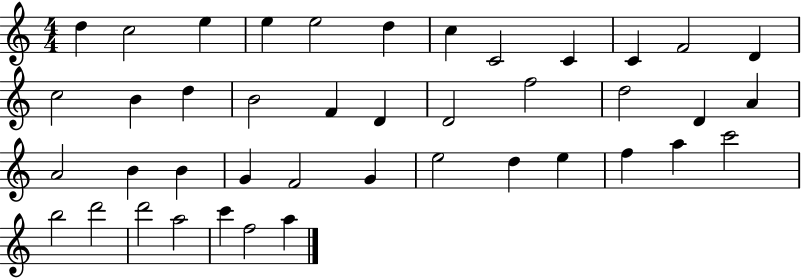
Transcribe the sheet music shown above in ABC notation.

X:1
T:
M:4/4
L:1/8
K:C
d2 c4 e2 | e2 e4 d2 | c2 C4 C2 | C2 F4 D2 |
c4 B2 d2 | B4 F2 D2 | D4 f4 | d4 D2 A2 |
A4 B2 B2 | G2 F4 G2 | e4 d2 e2 | f2 a2 c'4 |
b4 d'4 | d'4 a4 | c'2 f4 a2 |]